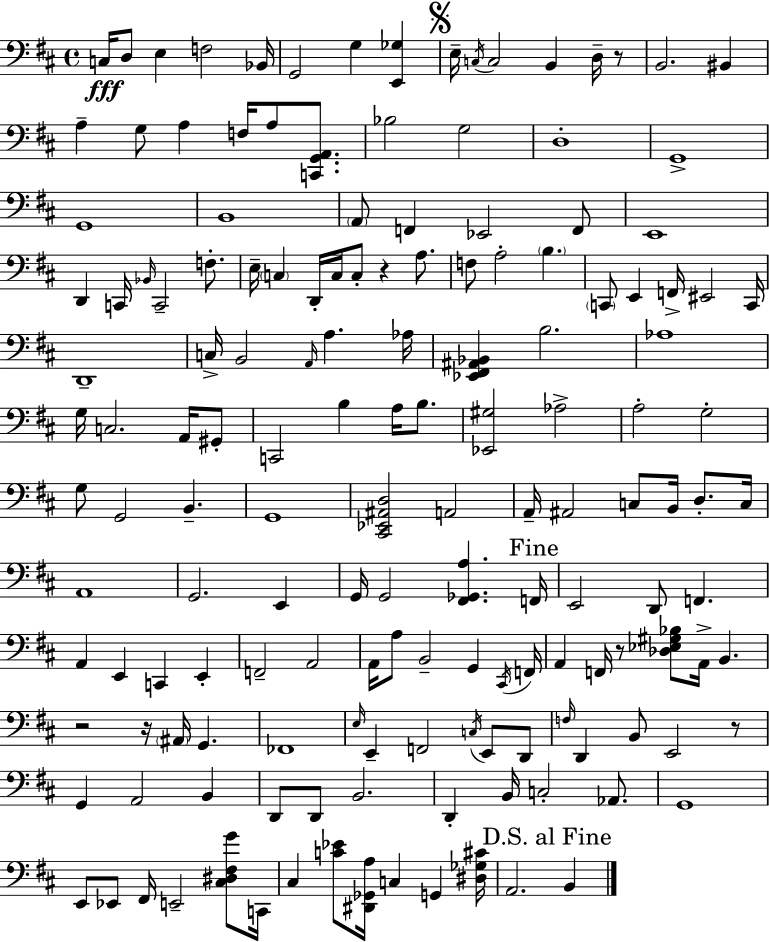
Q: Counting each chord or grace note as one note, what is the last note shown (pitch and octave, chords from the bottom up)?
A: B2